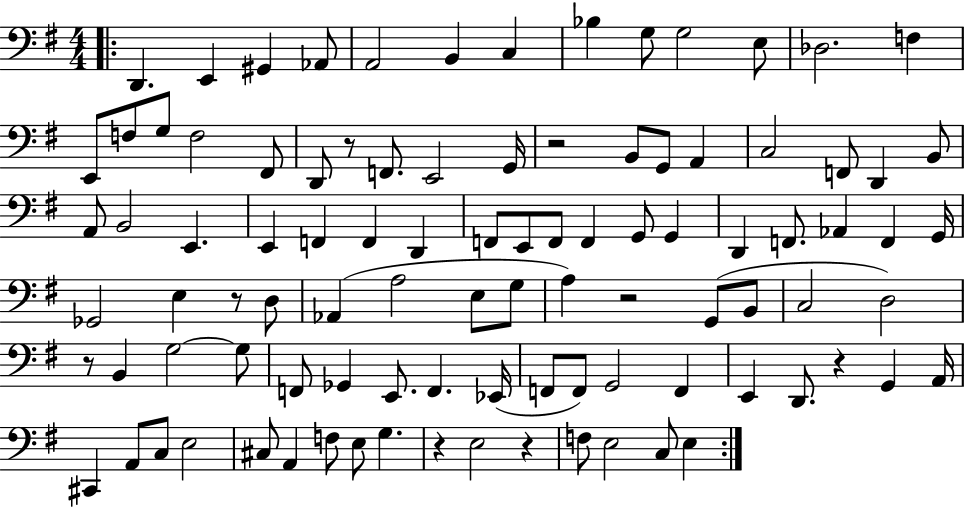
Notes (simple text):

D2/q. E2/q G#2/q Ab2/e A2/h B2/q C3/q Bb3/q G3/e G3/h E3/e Db3/h. F3/q E2/e F3/e G3/e F3/h F#2/e D2/e R/e F2/e. E2/h G2/s R/h B2/e G2/e A2/q C3/h F2/e D2/q B2/e A2/e B2/h E2/q. E2/q F2/q F2/q D2/q F2/e E2/e F2/e F2/q G2/e G2/q D2/q F2/e. Ab2/q F2/q G2/s Gb2/h E3/q R/e D3/e Ab2/q A3/h E3/e G3/e A3/q R/h G2/e B2/e C3/h D3/h R/e B2/q G3/h G3/e F2/e Gb2/q E2/e. F2/q. Eb2/s F2/e F2/e G2/h F2/q E2/q D2/e. R/q G2/q A2/s C#2/q A2/e C3/e E3/h C#3/e A2/q F3/e E3/e G3/q. R/q E3/h R/q F3/e E3/h C3/e E3/q